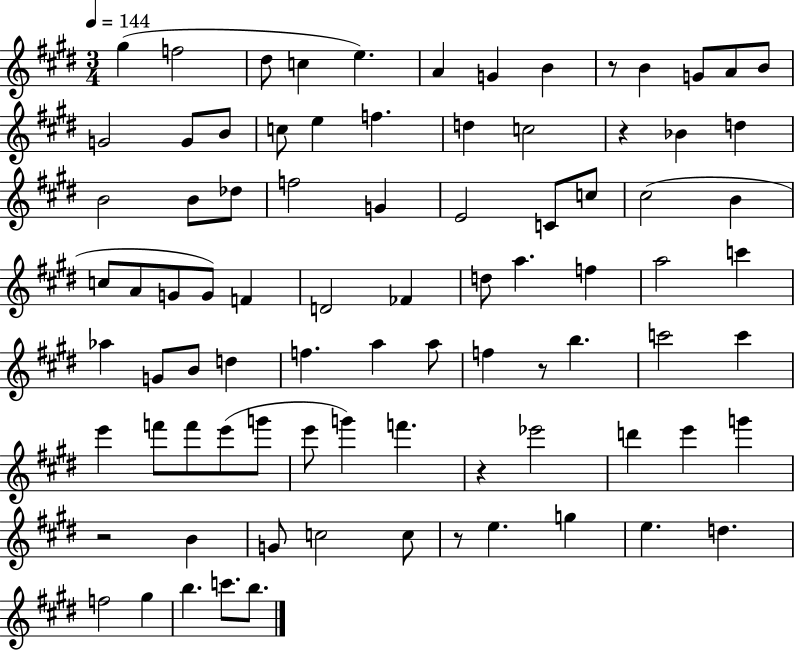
G#5/q F5/h D#5/e C5/q E5/q. A4/q G4/q B4/q R/e B4/q G4/e A4/e B4/e G4/h G4/e B4/e C5/e E5/q F5/q. D5/q C5/h R/q Bb4/q D5/q B4/h B4/e Db5/e F5/h G4/q E4/h C4/e C5/e C#5/h B4/q C5/e A4/e G4/e G4/e F4/q D4/h Fb4/q D5/e A5/q. F5/q A5/h C6/q Ab5/q G4/e B4/e D5/q F5/q. A5/q A5/e F5/q R/e B5/q. C6/h C6/q E6/q F6/e F6/e E6/e G6/e E6/e G6/q F6/q. R/q Eb6/h D6/q E6/q G6/q R/h B4/q G4/e C5/h C5/e R/e E5/q. G5/q E5/q. D5/q. F5/h G#5/q B5/q. C6/e. B5/e.